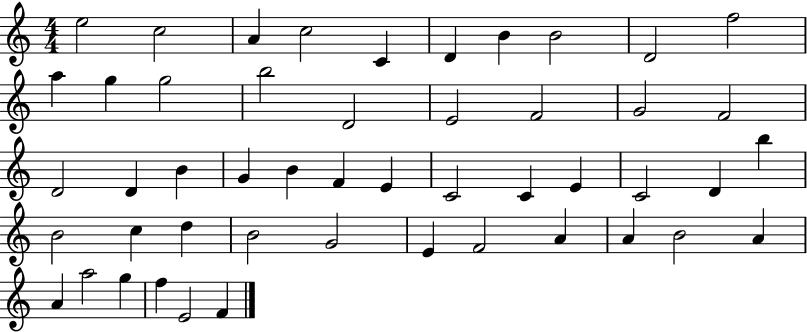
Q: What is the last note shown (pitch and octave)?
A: F4